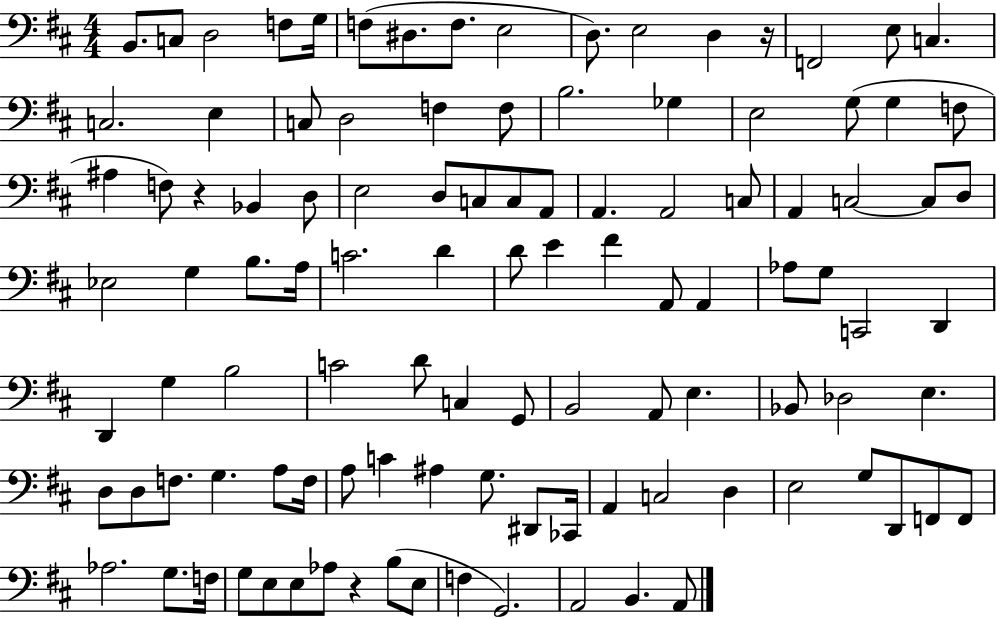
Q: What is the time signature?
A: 4/4